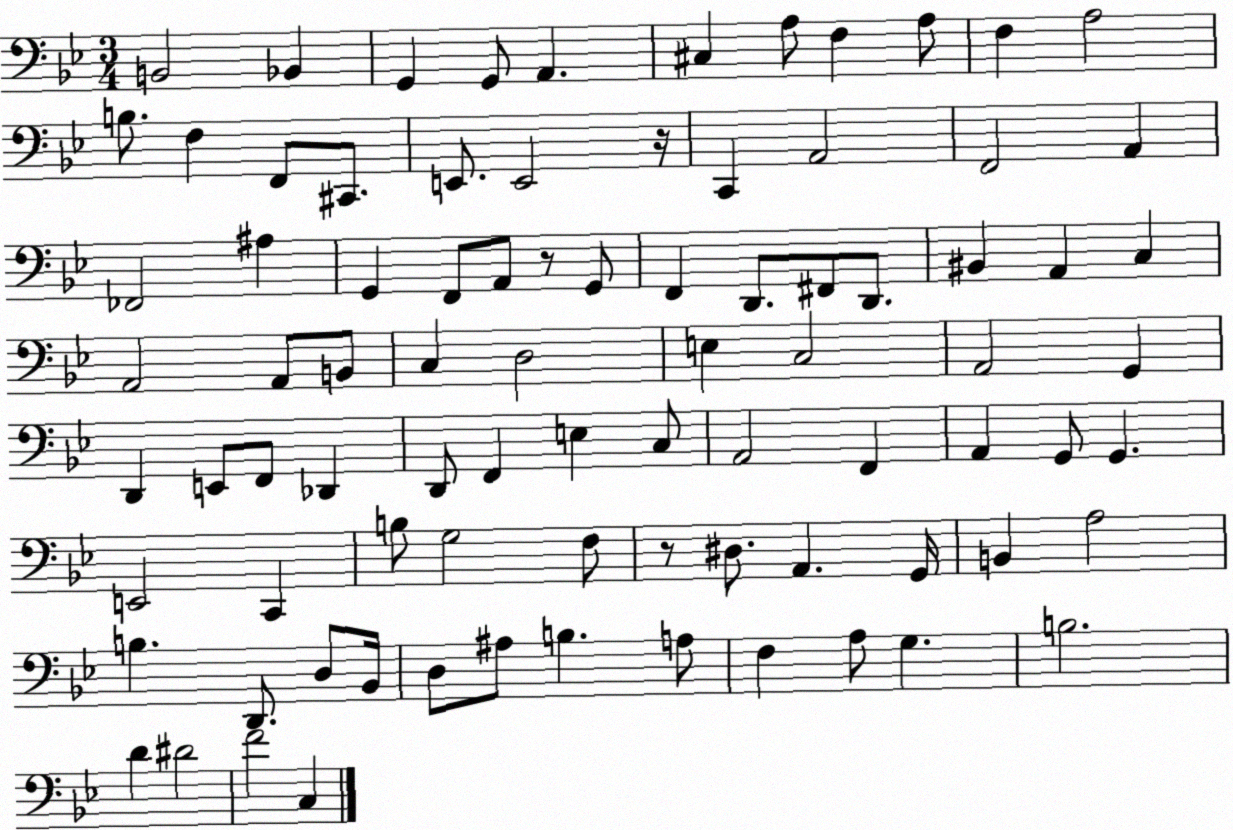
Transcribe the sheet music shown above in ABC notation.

X:1
T:
M:3/4
L:1/8
K:Bb clef=bass
=B,,4 _B,,2 | G,,2 G,, A,,3 | ^C,2 A, F,2 A, | F,2 A,4 |
=B,3/2 F,2 F,, ^C,,3/2 | =E,,3/2 =E,,4 z/2 | C,,2 A,,4 | F,,4 A,,2 |
_F,,4 ^A,2 | G,,2 F,, A,, z G,, | F,,2 D,,3/2 ^F,, D,,3/2 | ^B,,2 A,,2 C,2 |
A,,4 A,, =B,, | C,2 D,4 | =E,2 C,4 | A,,4 G,,2 |
D,,2 =E,, F,, _D,,2 | D,, F,,2 =E,2 C, | A,,4 F,,2 | A,,2 G,, G,,3 |
=E,,4 C,,2 | =B, G,4 F, | z ^D,3/2 A,,3 G,,/2 | =B,,2 A,4 |
=B,3 D,,3/2 D, _B,,/2 | D, ^A, =B,3 =A, | F,2 A, G,3 | =B,6 |
D2 ^D4 | F4 C,2 |]